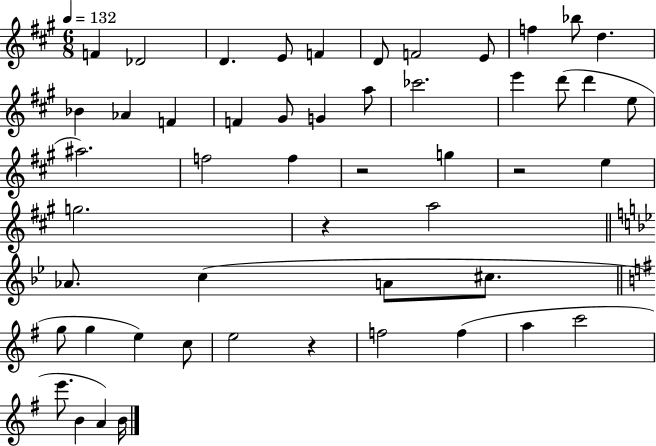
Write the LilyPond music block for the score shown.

{
  \clef treble
  \numericTimeSignature
  \time 6/8
  \key a \major
  \tempo 4 = 132
  f'4 des'2 | d'4. e'8 f'4 | d'8 f'2 e'8 | f''4 bes''8 d''4. | \break bes'4 aes'4 f'4 | f'4 gis'8 g'4 a''8 | ces'''2. | e'''4 d'''8( d'''4 e''8 | \break ais''2.) | f''2 f''4 | r2 g''4 | r2 e''4 | \break g''2. | r4 a''2 | \bar "||" \break \key g \minor aes'8. c''4( a'8 cis''8. | \bar "||" \break \key g \major g''8 g''4 e''4) c''8 | e''2 r4 | f''2 f''4( | a''4 c'''2 | \break e'''8. b'4 a'4) b'16 | \bar "|."
}